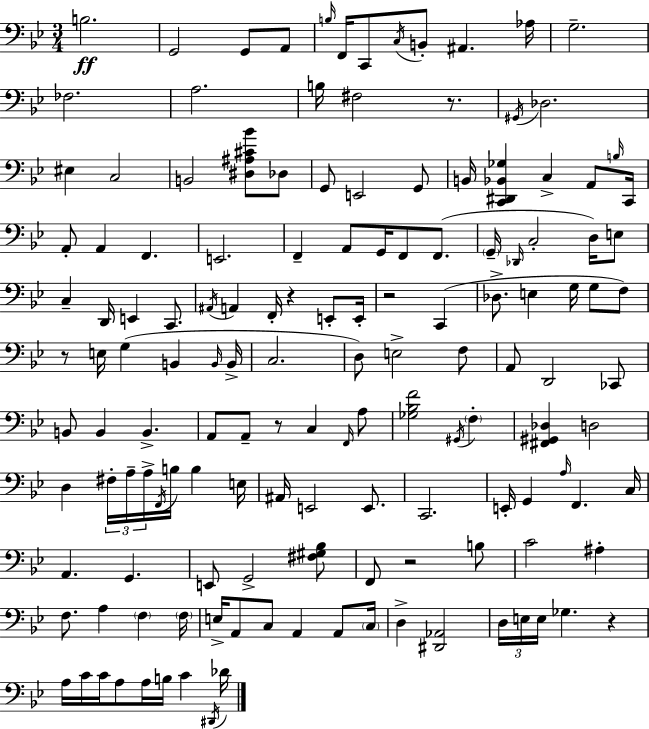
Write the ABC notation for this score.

X:1
T:
M:3/4
L:1/8
K:Bb clef=bass
!ff!=B,6 | G,,4 G,, A,, | {=B,/2} F,,/2 C,, {/C,/2} .=B,, ^A,,3 _A,/2 | !tenuto!G,6 |
_F,6 | A,6 | =B,/2 ^F,4 z3/2 | {/^G,,/2} _D,6 |
^E,2 C,4 | =B,,4 [^D,^A,^C_B] _D, | G,, =E,,4 G,, | =B,,/2 [C,,^D,,_B,,_G,]2 !accent!C,2 A,, {=B,/2} C,,/2 |
.A,, A,,2 F,,3 | =E,,6 | !tenuto!F,,2 A,, G,,/2 F,, (F,,3/2 | !tenuto!G,,/2 {_D,,/2} .C,4 =D,/2) =E, |
!tenuto!C,2 D,,/2 =E,,2 C,,3/2 | {/^A,,/2} =A,,2 .F,,/2 z2 .=E,, .=E,,/2 | z4 (C,,2 | !accent!_D,3/2 =E,2 G,/2 G, F,) |
z =E,/2 (G,2 =B,,2 {=B,,/2} !accent!=B,,/2 | C,6 | D,) !accent!=E,4 F, | A,, D,,4 _C,, |
=B,, =B,,2 !accent!=B,,3 | A,, !tenuto!A,, z C,2 {F,,/2} A, | [_G,B,F]4 {/^G,,/2} .F,2 | [^F,,^G,,_D,]2 =D,4 |
D,2 (3.^F,/2 !tenuto!A,/2 !accent!A,/2 {/=F,,/2} =B,/2 =B,2 =E,/2 | ^A,,/2 =E,,4 =E,,3/2 | C,,6 | .=E,,/2 G,,2 {A,/2} F,,3 C,/2 |
A,,3 G,,3 | =E,, !accent!G,,4 [^F,^G,B,] | F,, z4 =B, | C4 .^A,2 |
F,3/2 A,2 F,2 F,/2 | !accent!=E,/2 A,, C, A,,2 A,, C,/2 | !accent!D,2 [^D,,_A,,]4 | (3D,/2 =E,/2 =E,/2 _G,3 z2 |
A,/2 C/2 C/2 A, A,/2 =B,/2 C2 {/^D,,/2} _D/2 |]